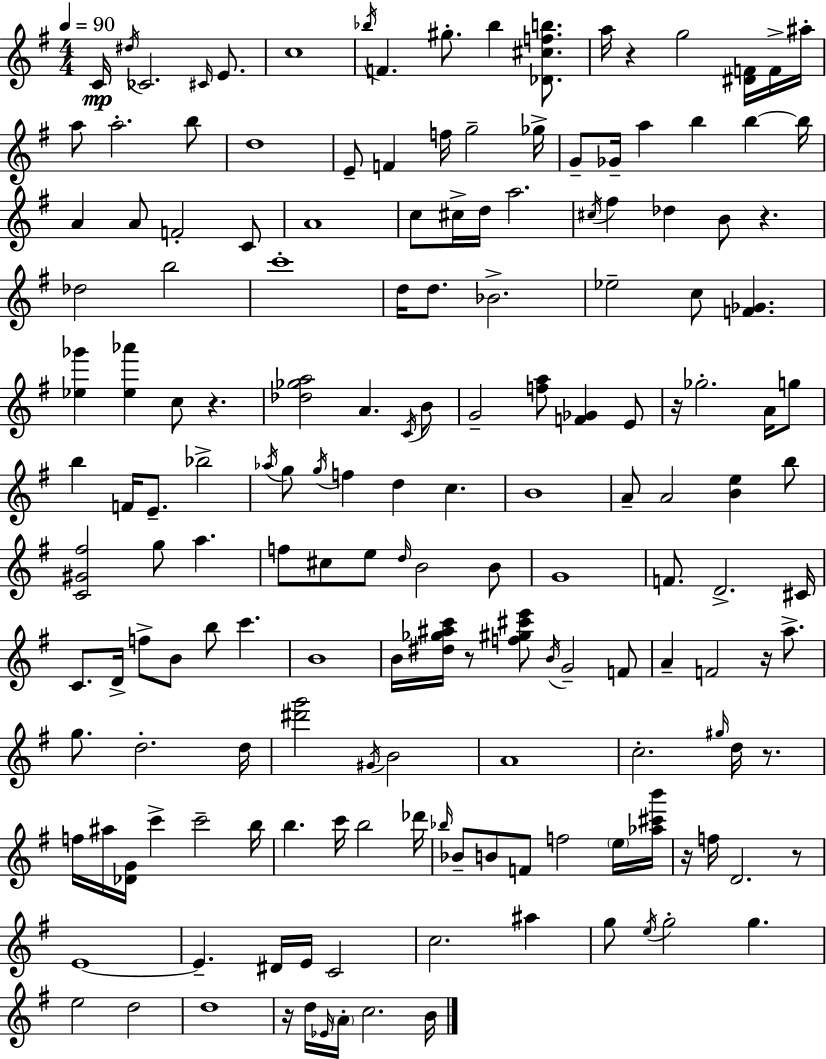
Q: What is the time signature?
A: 4/4